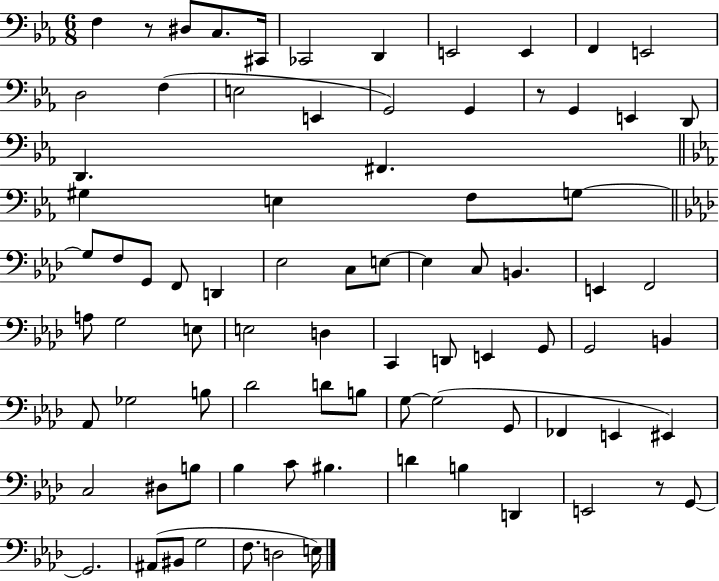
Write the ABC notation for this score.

X:1
T:
M:6/8
L:1/8
K:Eb clef=bass
F,2 z ^D, C,3/2 ^C,,/2 | _C,,4 D,,2 | =E,,4 =E,,2 | F,,2 =E,,4 |
D,4 (F,2 | =E,4 =E,,2 | G,,4) G,,2 | z G,,2 =E,,2 D,, |
D,,3 ^F,,3 ||
K:Eb clef=bass
^G,2 =E,2 F, =G,- ||
K:Ab clef=bass
G, F, G,, F,, =D,,2 | E,4 C, =E,- | =E,2 C, =B,,3 | =E,,2 F,,4 |
=A, G,4 =E, | =E,4 =D,2 | C,,2 =D,, =E,,2 G,, | G,,4 =B,,2 |
A,, _G,4 =B, | D4 =D =B, | G,- (G,4 G,, | _F,,2 =E,,2 ^E,,2) |
C,4 ^D, =B, | B,2 C ^B,3 | =D2 =B,2 =D,,2 | =E,,4 z G,,- |
G,,6 | (^A,, ^B,, G,4 | F,3/2 =D,4 =E,/2) |]